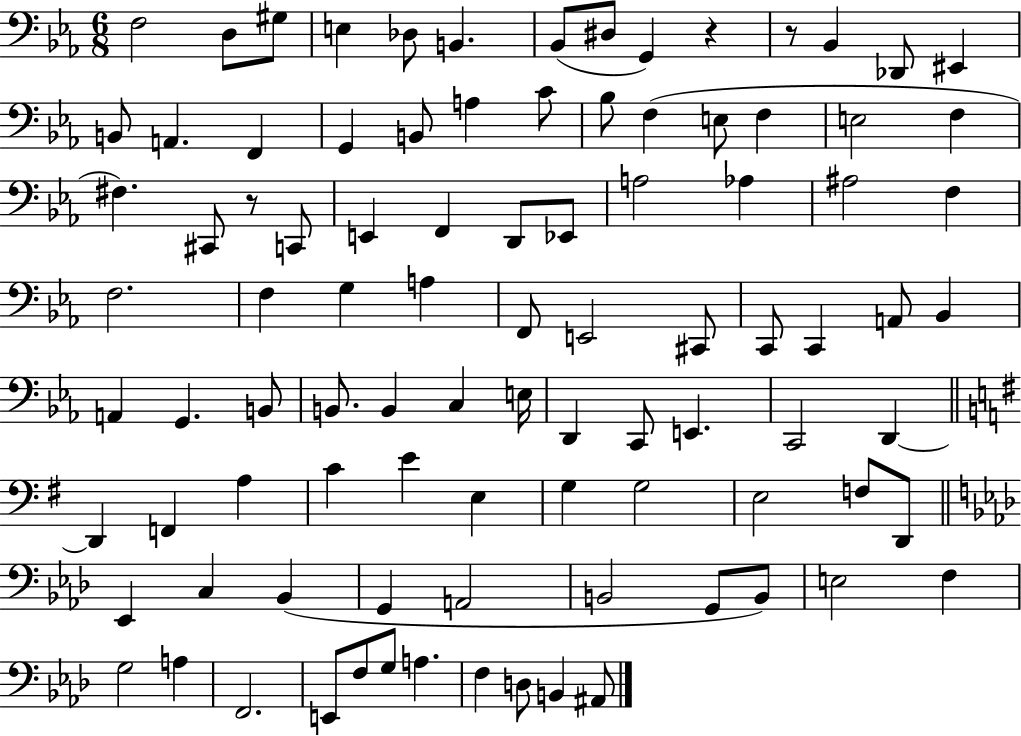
{
  \clef bass
  \numericTimeSignature
  \time 6/8
  \key ees \major
  f2 d8 gis8 | e4 des8 b,4. | bes,8( dis8 g,4) r4 | r8 bes,4 des,8 eis,4 | \break b,8 a,4. f,4 | g,4 b,8 a4 c'8 | bes8 f4( e8 f4 | e2 f4 | \break fis4.) cis,8 r8 c,8 | e,4 f,4 d,8 ees,8 | a2 aes4 | ais2 f4 | \break f2. | f4 g4 a4 | f,8 e,2 cis,8 | c,8 c,4 a,8 bes,4 | \break a,4 g,4. b,8 | b,8. b,4 c4 e16 | d,4 c,8 e,4. | c,2 d,4~ | \break \bar "||" \break \key e \minor d,4 f,4 a4 | c'4 e'4 e4 | g4 g2 | e2 f8 d,8 | \break \bar "||" \break \key f \minor ees,4 c4 bes,4( | g,4 a,2 | b,2 g,8 b,8) | e2 f4 | \break g2 a4 | f,2. | e,8 f8 g8 a4. | f4 d8 b,4 ais,8 | \break \bar "|."
}